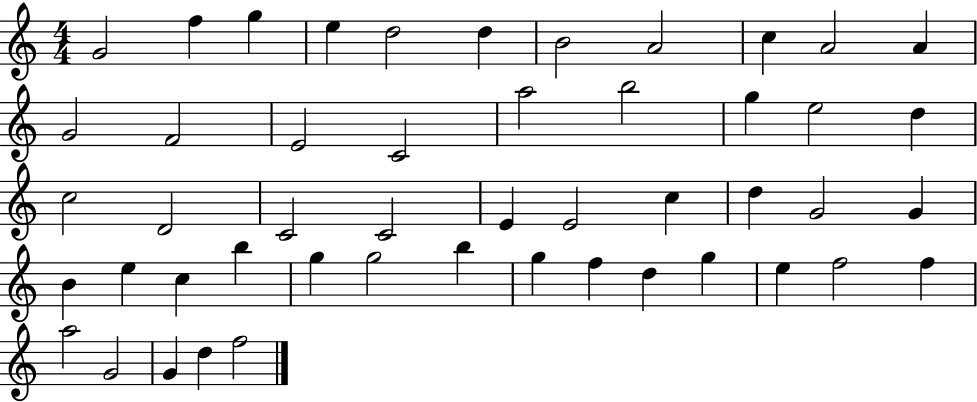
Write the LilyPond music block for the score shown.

{
  \clef treble
  \numericTimeSignature
  \time 4/4
  \key c \major
  g'2 f''4 g''4 | e''4 d''2 d''4 | b'2 a'2 | c''4 a'2 a'4 | \break g'2 f'2 | e'2 c'2 | a''2 b''2 | g''4 e''2 d''4 | \break c''2 d'2 | c'2 c'2 | e'4 e'2 c''4 | d''4 g'2 g'4 | \break b'4 e''4 c''4 b''4 | g''4 g''2 b''4 | g''4 f''4 d''4 g''4 | e''4 f''2 f''4 | \break a''2 g'2 | g'4 d''4 f''2 | \bar "|."
}